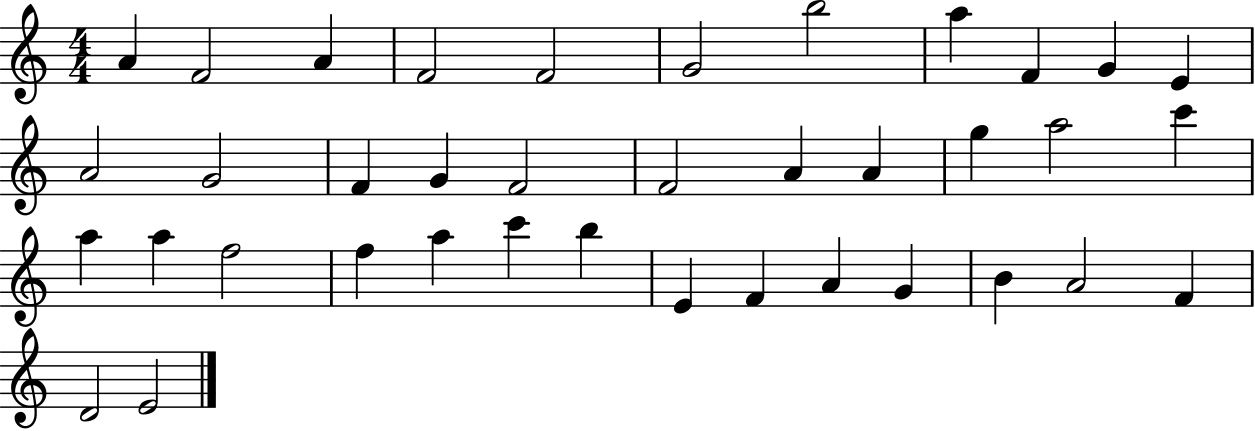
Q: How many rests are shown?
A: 0